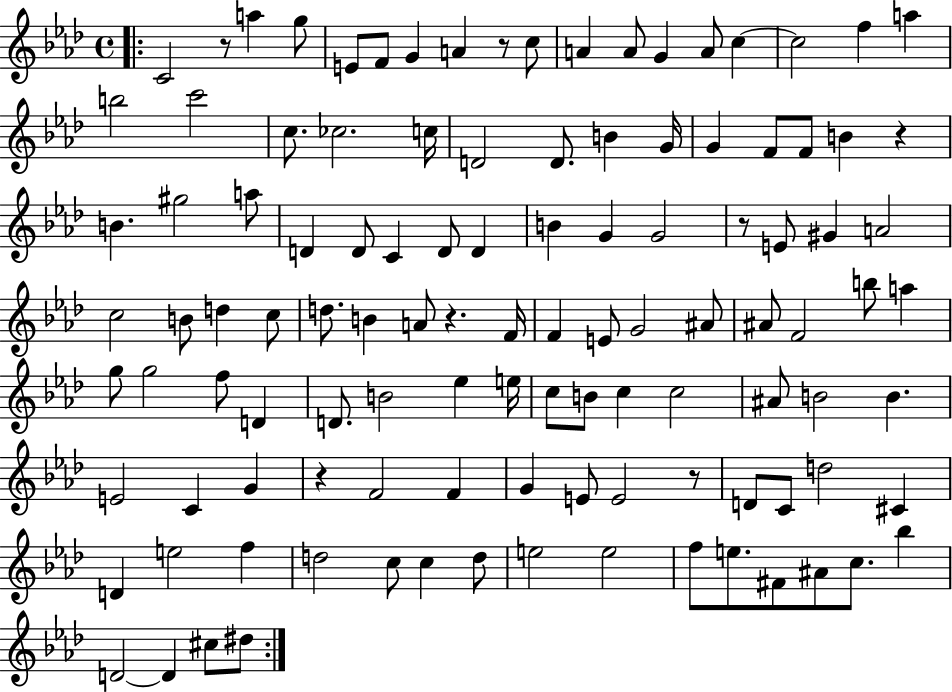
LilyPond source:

{
  \clef treble
  \time 4/4
  \defaultTimeSignature
  \key aes \major
  \repeat volta 2 { \bar ".|:" c'2 r8 a''4 g''8 | e'8 f'8 g'4 a'4 r8 c''8 | a'4 a'8 g'4 a'8 c''4~ | c''2 f''4 a''4 | \break b''2 c'''2 | c''8. ces''2. c''16 | d'2 d'8. b'4 g'16 | g'4 f'8 f'8 b'4 r4 | \break b'4. gis''2 a''8 | d'4 d'8 c'4 d'8 d'4 | b'4 g'4 g'2 | r8 e'8 gis'4 a'2 | \break c''2 b'8 d''4 c''8 | d''8. b'4 a'8 r4. f'16 | f'4 e'8 g'2 ais'8 | ais'8 f'2 b''8 a''4 | \break g''8 g''2 f''8 d'4 | d'8. b'2 ees''4 e''16 | c''8 b'8 c''4 c''2 | ais'8 b'2 b'4. | \break e'2 c'4 g'4 | r4 f'2 f'4 | g'4 e'8 e'2 r8 | d'8 c'8 d''2 cis'4 | \break d'4 e''2 f''4 | d''2 c''8 c''4 d''8 | e''2 e''2 | f''8 e''8. fis'8 ais'8 c''8. bes''4 | \break d'2~ d'4 cis''8 dis''8 | }
}